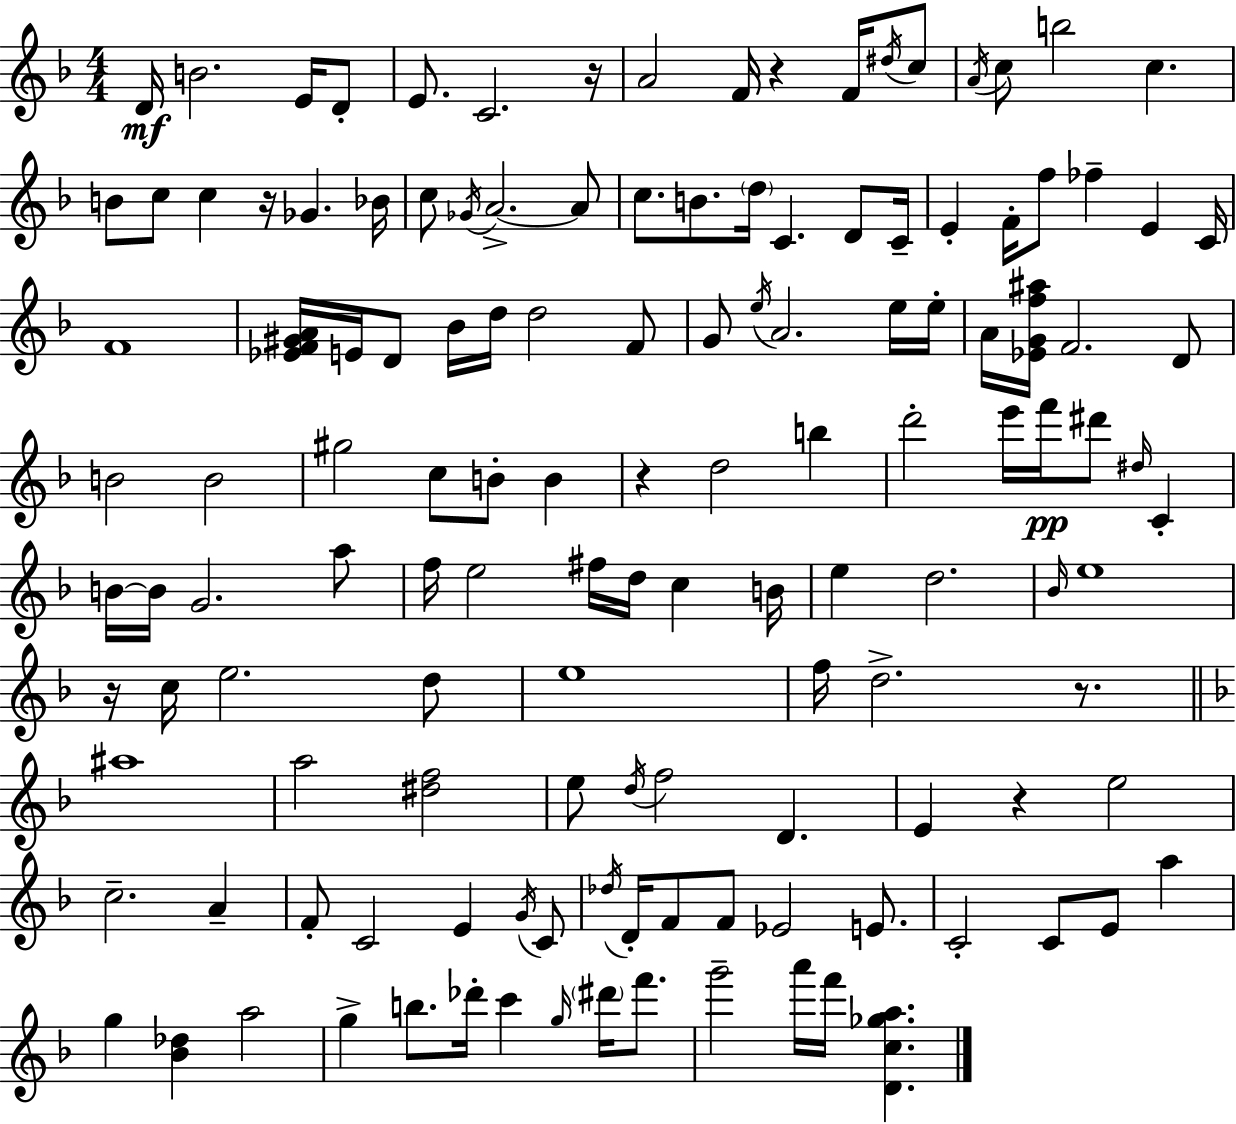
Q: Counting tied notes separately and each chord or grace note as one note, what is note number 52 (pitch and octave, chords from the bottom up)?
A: F4